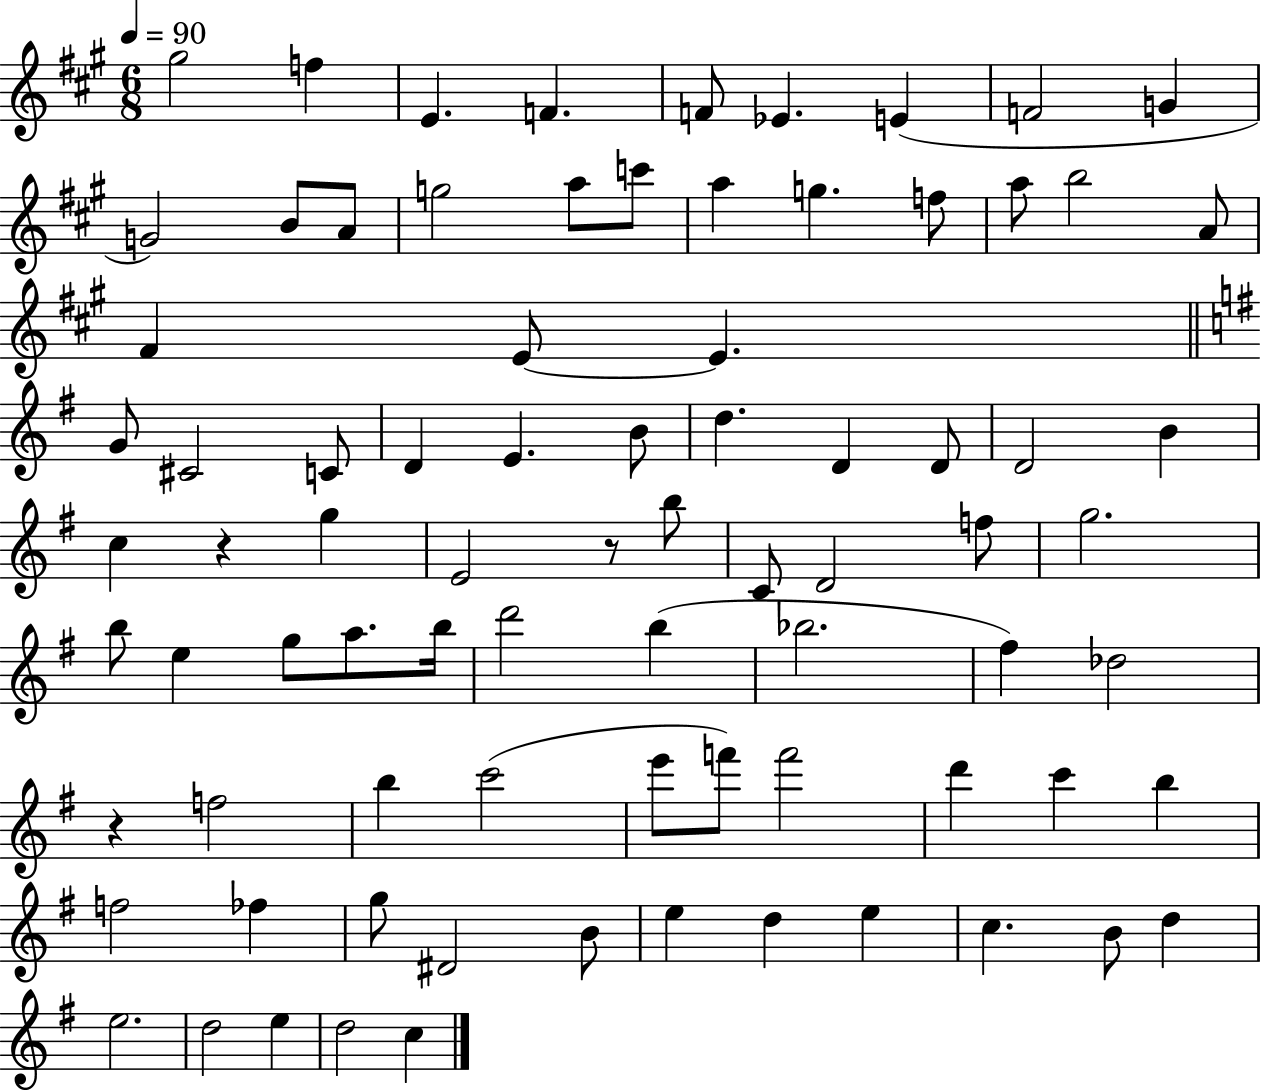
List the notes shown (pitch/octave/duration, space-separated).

G#5/h F5/q E4/q. F4/q. F4/e Eb4/q. E4/q F4/h G4/q G4/h B4/e A4/e G5/h A5/e C6/e A5/q G5/q. F5/e A5/e B5/h A4/e F#4/q E4/e E4/q. G4/e C#4/h C4/e D4/q E4/q. B4/e D5/q. D4/q D4/e D4/h B4/q C5/q R/q G5/q E4/h R/e B5/e C4/e D4/h F5/e G5/h. B5/e E5/q G5/e A5/e. B5/s D6/h B5/q Bb5/h. F#5/q Db5/h R/q F5/h B5/q C6/h E6/e F6/e F6/h D6/q C6/q B5/q F5/h Fb5/q G5/e D#4/h B4/e E5/q D5/q E5/q C5/q. B4/e D5/q E5/h. D5/h E5/q D5/h C5/q